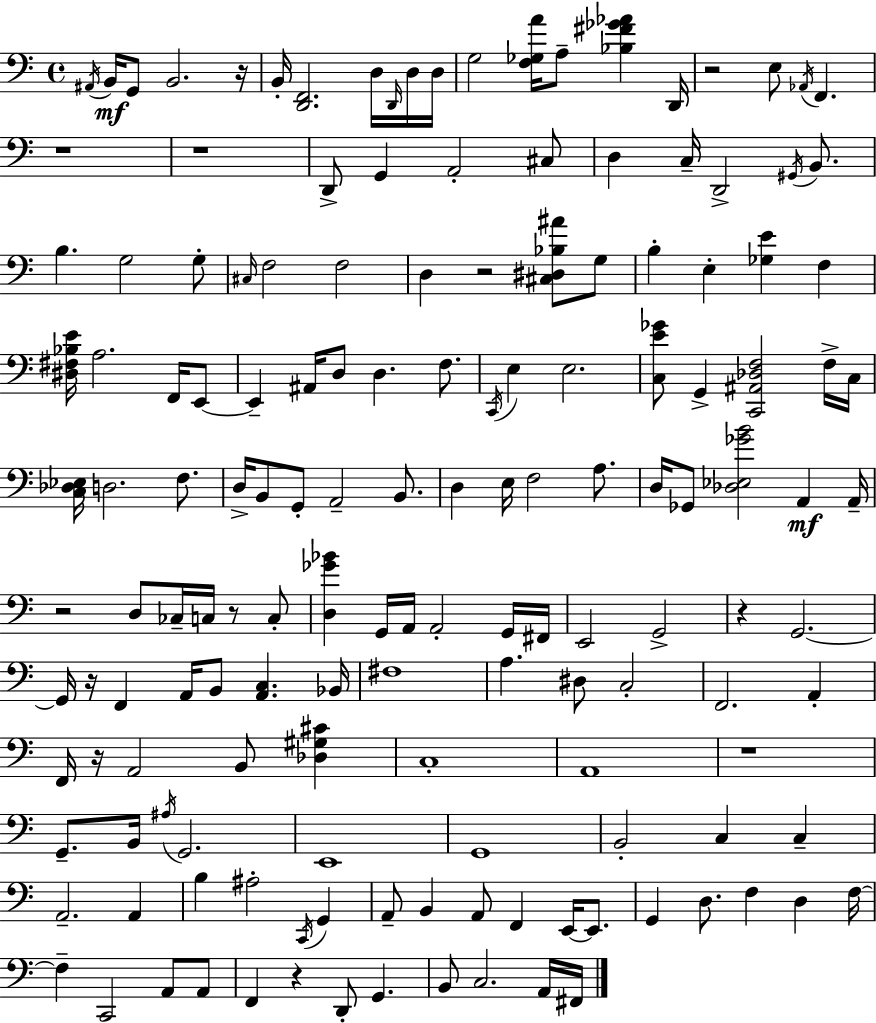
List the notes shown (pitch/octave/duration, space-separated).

{A#2/s} B2/s G2/e B2/h. R/s B2/s [D2,F2]/h. D3/s {D2/s} D3/s D3/s G3/h [F3,Gb3,A4]/s A3/e [Bb3,F#4,Gb4,Ab4]/q D2/s R/h E3/e {Ab2/s} F2/q. R/w R/w D2/e G2/q A2/h C#3/e D3/q C3/s D2/h {G#2/s} B2/e. B3/q. G3/h G3/e {C#3/s} F3/h F3/h D3/q R/h [C#3,D#3,Bb3,A#4]/e G3/e B3/q E3/q [Gb3,E4]/q F3/q [D#3,F#3,Bb3,E4]/s A3/h. F2/s E2/e E2/q A#2/s D3/e D3/q. F3/e. {C2/s} E3/q E3/h. [C3,E4,Gb4]/e G2/q [C2,A#2,Db3,F3]/h F3/s C3/s [C3,Db3,Eb3]/s D3/h. F3/e. D3/s B2/e G2/e A2/h B2/e. D3/q E3/s F3/h A3/e. D3/s Gb2/e [Db3,Eb3,Gb4,B4]/h A2/q A2/s R/h D3/e Cb3/s C3/s R/e C3/e [D3,Gb4,Bb4]/q G2/s A2/s A2/h G2/s F#2/s E2/h G2/h R/q G2/h. G2/s R/s F2/q A2/s B2/e [A2,C3]/q. Bb2/s F#3/w A3/q. D#3/e C3/h F2/h. A2/q F2/s R/s A2/h B2/e [Db3,G#3,C#4]/q C3/w A2/w R/w G2/e. B2/s {A#3/s} G2/h. E2/w G2/w B2/h C3/q C3/q A2/h. A2/q B3/q A#3/h {C2/s} G2/q A2/e B2/q A2/e F2/q E2/s E2/e. G2/q D3/e. F3/q D3/q F3/s F3/q C2/h A2/e A2/e F2/q R/q D2/e G2/q. B2/e C3/h. A2/s F#2/s